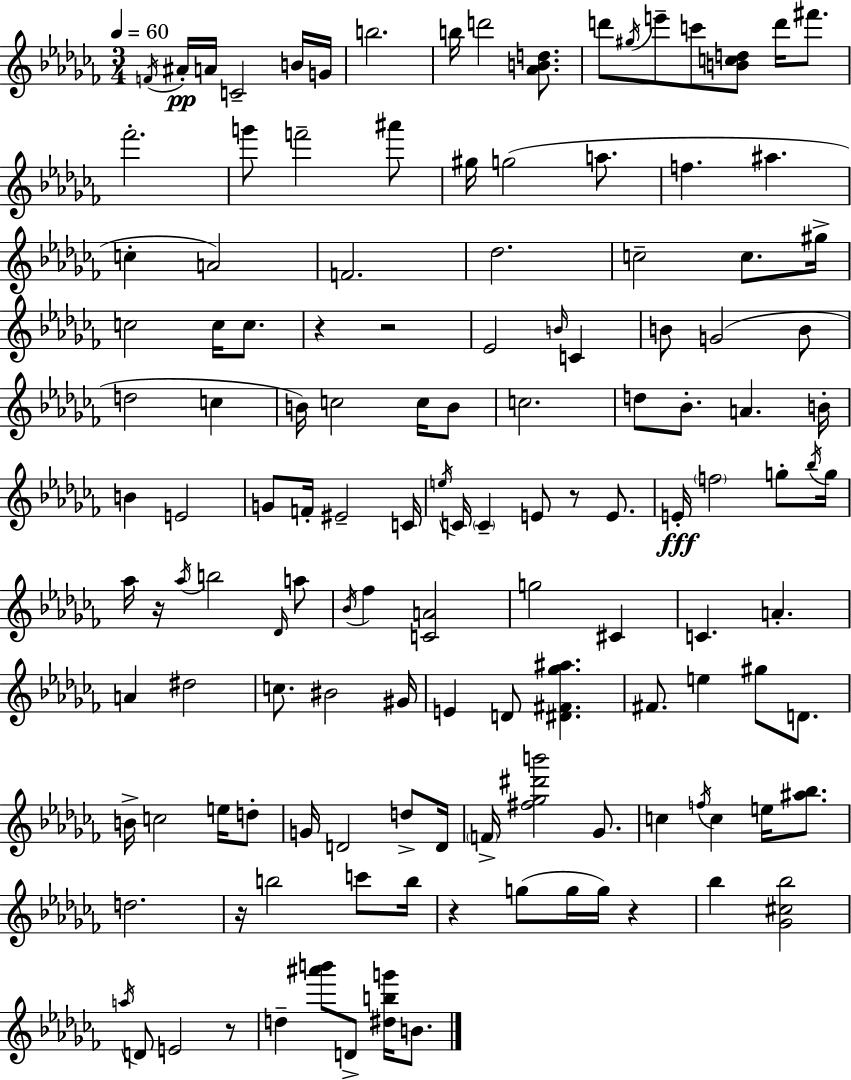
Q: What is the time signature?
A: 3/4